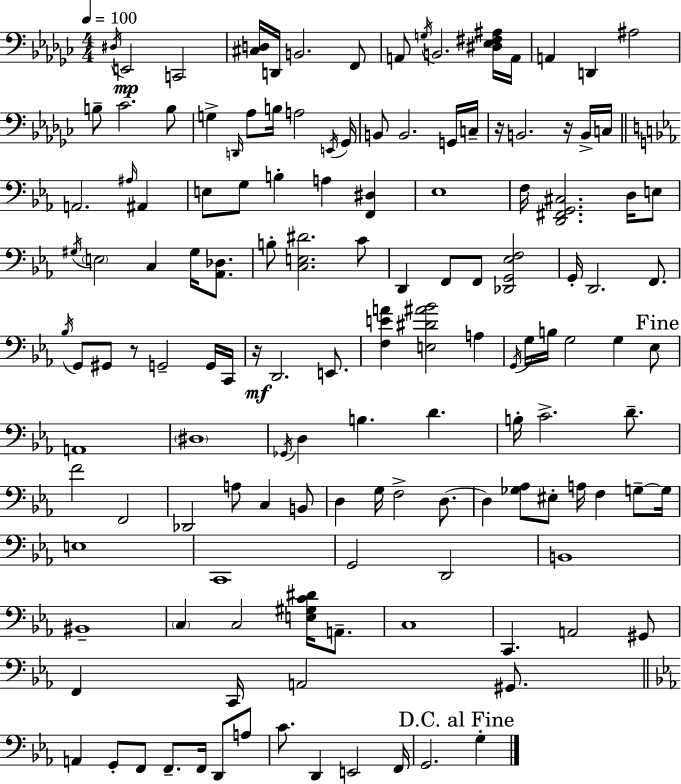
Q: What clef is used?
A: bass